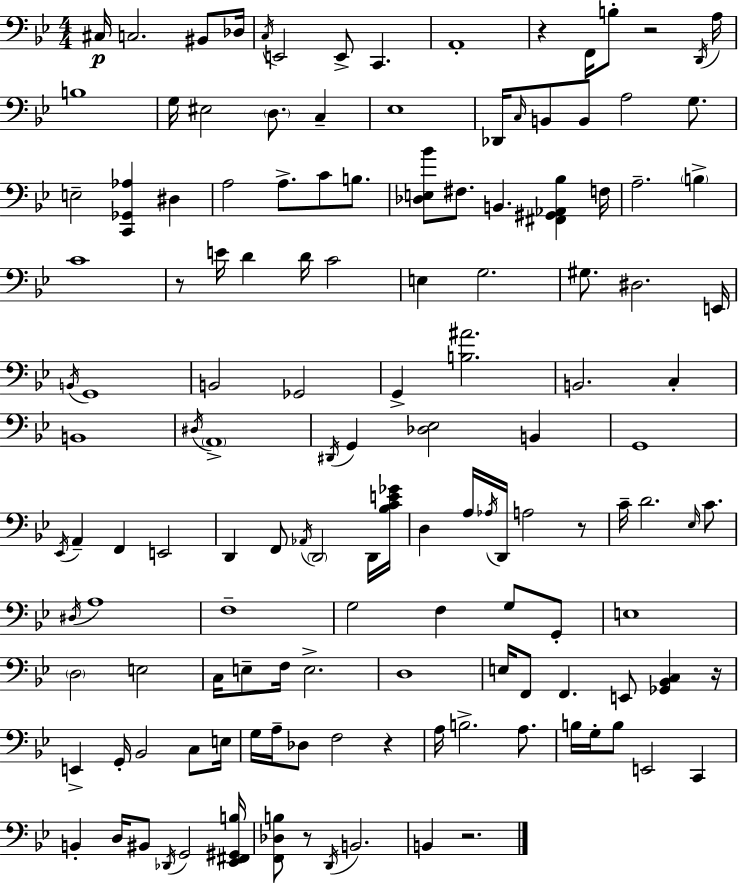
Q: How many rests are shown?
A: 8